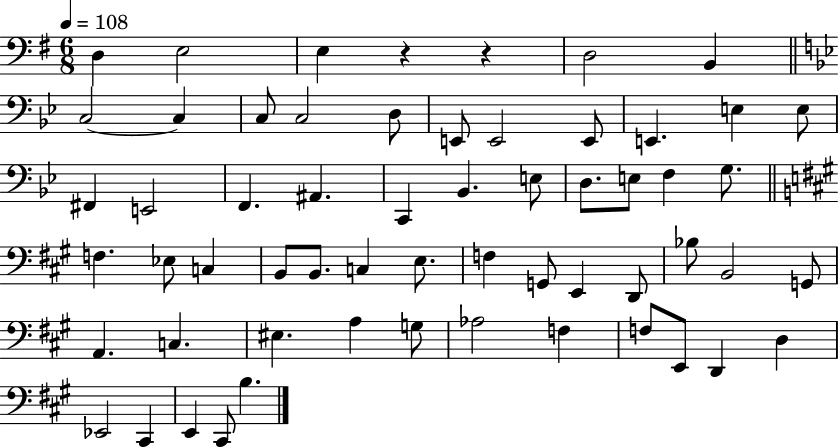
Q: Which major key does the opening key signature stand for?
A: G major